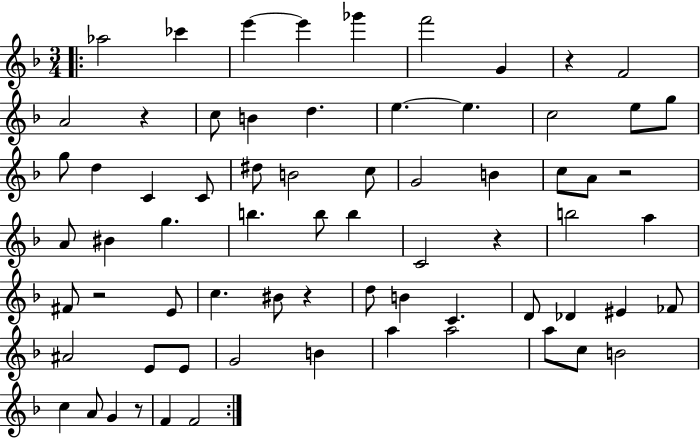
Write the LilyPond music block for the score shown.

{
  \clef treble
  \numericTimeSignature
  \time 3/4
  \key f \major
  \repeat volta 2 { \bar ".|:" aes''2 ces'''4 | e'''4~ e'''4 ges'''4 | f'''2 g'4 | r4 f'2 | \break a'2 r4 | c''8 b'4 d''4. | e''4.~ e''4. | c''2 e''8 g''8 | \break g''8 d''4 c'4 c'8 | dis''8 b'2 c''8 | g'2 b'4 | c''8 a'8 r2 | \break a'8 bis'4 g''4. | b''4. b''8 b''4 | c'2 r4 | b''2 a''4 | \break fis'8 r2 e'8 | c''4. bis'8 r4 | d''8 b'4 c'4. | d'8 des'4 eis'4 fes'8 | \break ais'2 e'8 e'8 | g'2 b'4 | a''4 a''2 | a''8 c''8 b'2 | \break c''4 a'8 g'4 r8 | f'4 f'2 | }
}